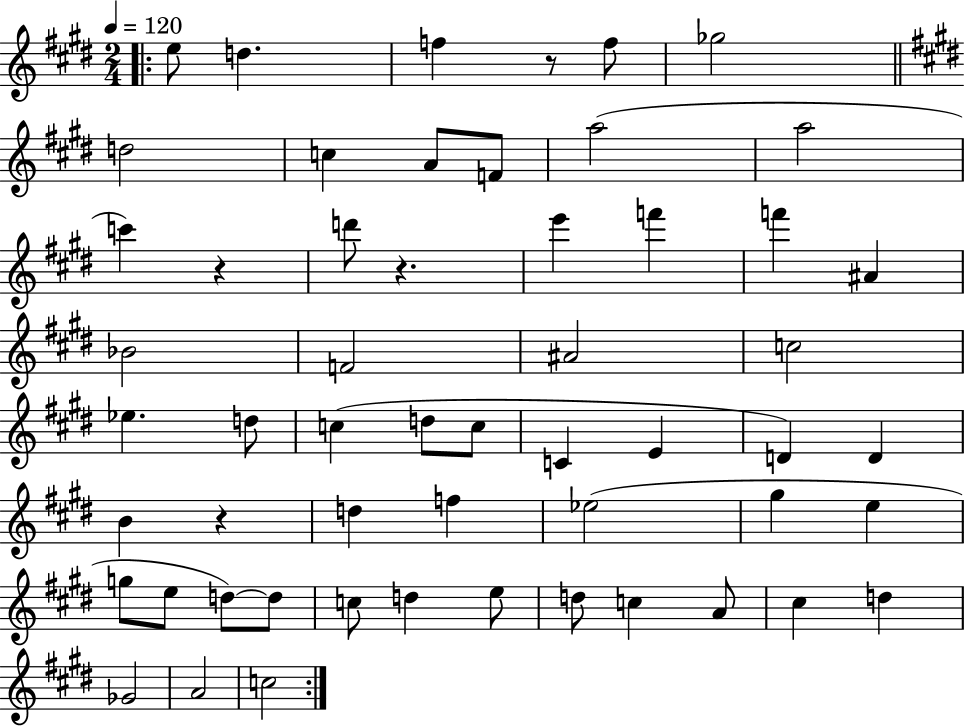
{
  \clef treble
  \numericTimeSignature
  \time 2/4
  \key e \major
  \tempo 4 = 120
  \repeat volta 2 { \bar ".|:" e''8 d''4. | f''4 r8 f''8 | ges''2 | \bar "||" \break \key e \major d''2 | c''4 a'8 f'8 | a''2( | a''2 | \break c'''4) r4 | d'''8 r4. | e'''4 f'''4 | f'''4 ais'4 | \break bes'2 | f'2 | ais'2 | c''2 | \break ees''4. d''8 | c''4( d''8 c''8 | c'4 e'4 | d'4) d'4 | \break b'4 r4 | d''4 f''4 | ees''2( | gis''4 e''4 | \break g''8 e''8 d''8~) d''8 | c''8 d''4 e''8 | d''8 c''4 a'8 | cis''4 d''4 | \break ges'2 | a'2 | c''2 | }
}